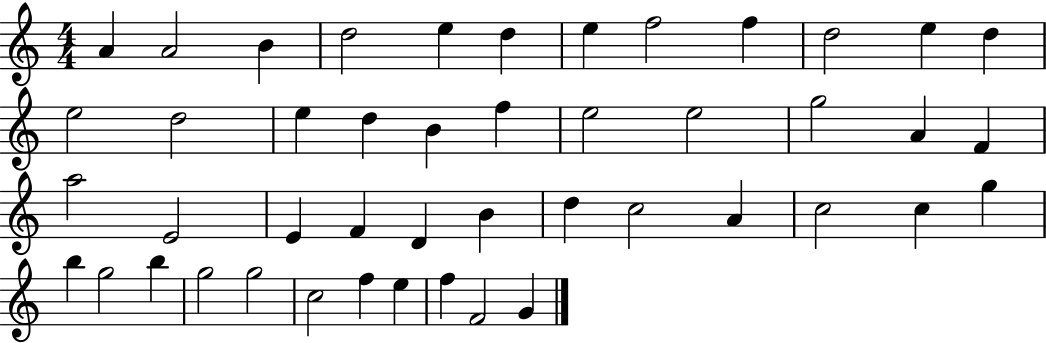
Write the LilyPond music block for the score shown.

{
  \clef treble
  \numericTimeSignature
  \time 4/4
  \key c \major
  a'4 a'2 b'4 | d''2 e''4 d''4 | e''4 f''2 f''4 | d''2 e''4 d''4 | \break e''2 d''2 | e''4 d''4 b'4 f''4 | e''2 e''2 | g''2 a'4 f'4 | \break a''2 e'2 | e'4 f'4 d'4 b'4 | d''4 c''2 a'4 | c''2 c''4 g''4 | \break b''4 g''2 b''4 | g''2 g''2 | c''2 f''4 e''4 | f''4 f'2 g'4 | \break \bar "|."
}